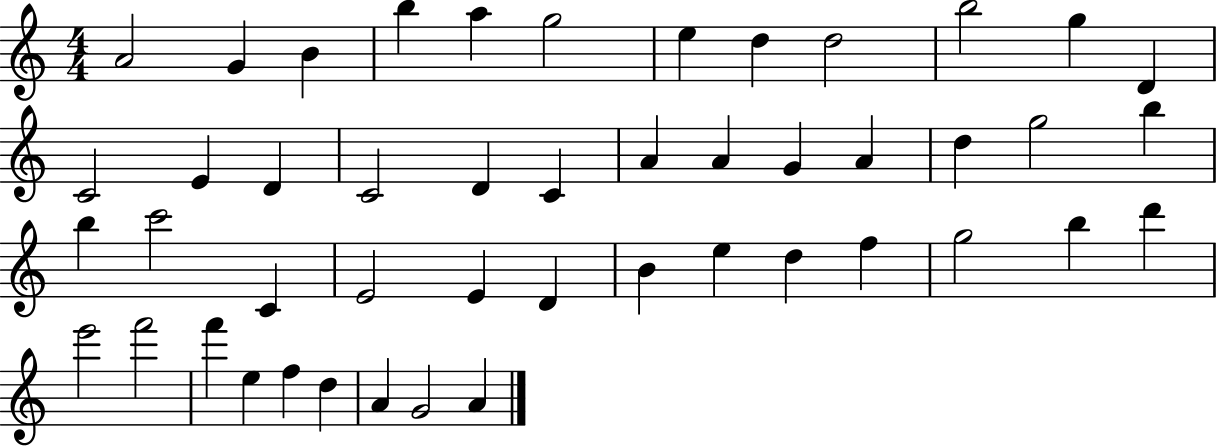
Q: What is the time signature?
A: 4/4